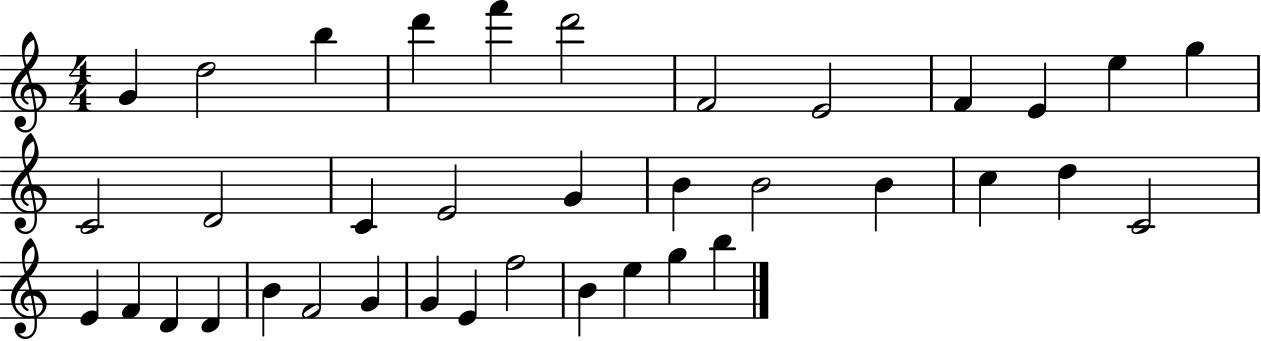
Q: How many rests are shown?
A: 0